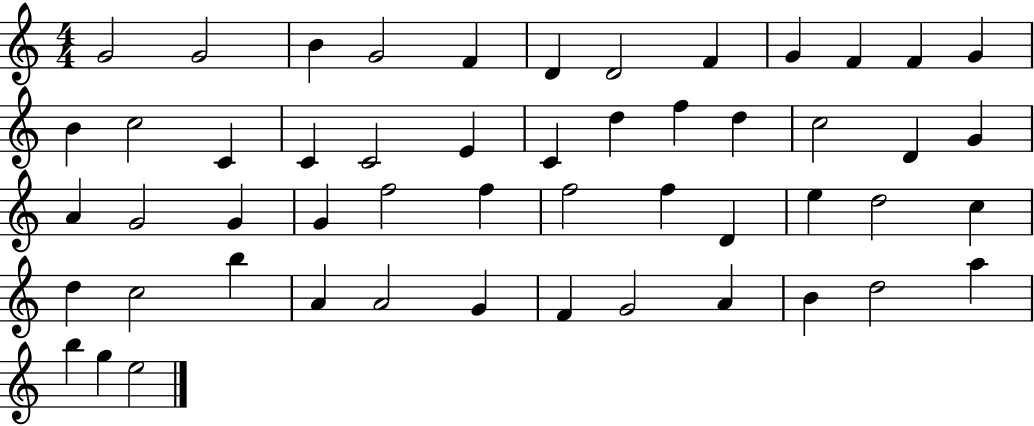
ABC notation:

X:1
T:
M:4/4
L:1/8
K:C
G4 G4 | B2 G4 F2 | D2 D4 F2 | G2 F2 F2 G2 |
B2 c4 C2 | C2 C4 E2 | C2 d2 f2 d2 | c4 D2 G2 |
A2 G4 G2 | G2 f4 f2 | f4 f2 D2 | e2 d4 c2 |
d2 c4 b2 | A2 A4 G2 | F2 G4 A2 | B2 d4 a2 |
b2 g2 e4 |]